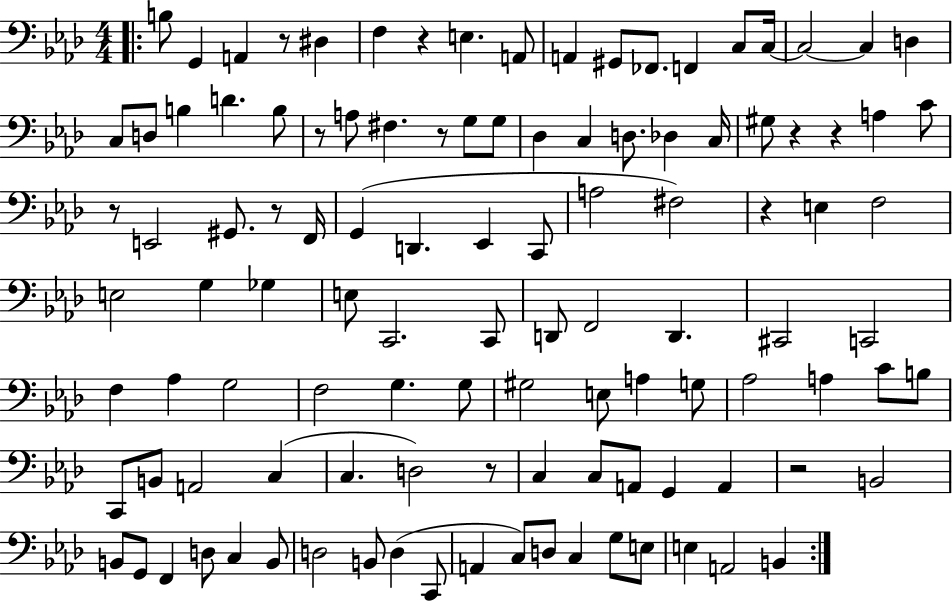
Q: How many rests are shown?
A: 11